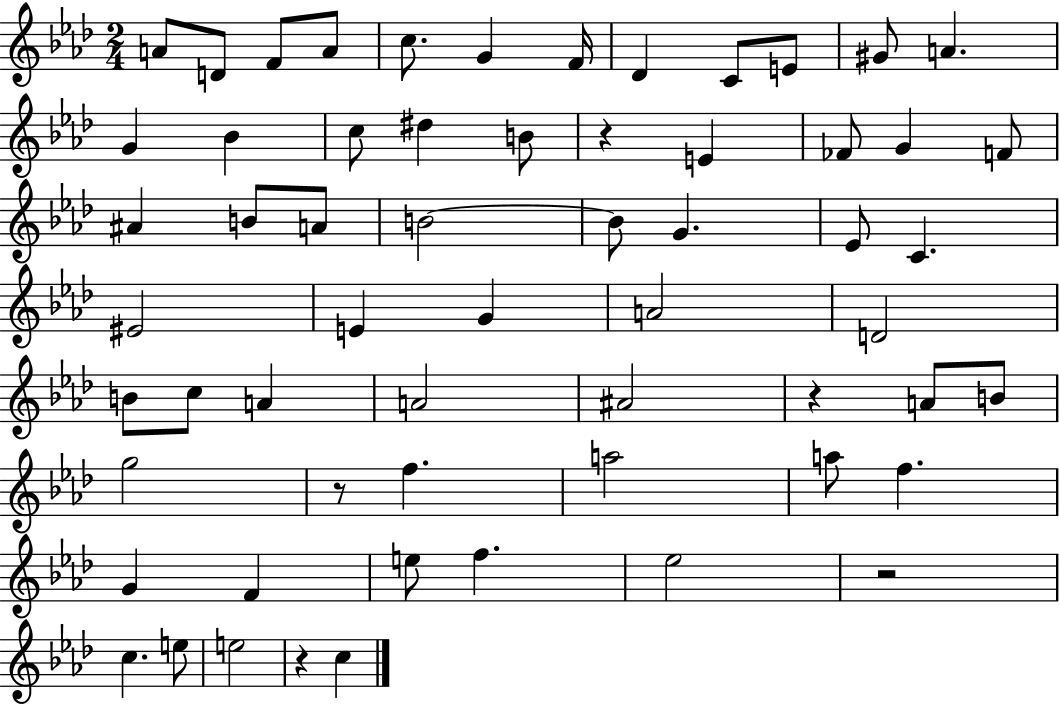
A4/e D4/e F4/e A4/e C5/e. G4/q F4/s Db4/q C4/e E4/e G#4/e A4/q. G4/q Bb4/q C5/e D#5/q B4/e R/q E4/q Fb4/e G4/q F4/e A#4/q B4/e A4/e B4/h B4/e G4/q. Eb4/e C4/q. E#4/h E4/q G4/q A4/h D4/h B4/e C5/e A4/q A4/h A#4/h R/q A4/e B4/e G5/h R/e F5/q. A5/h A5/e F5/q. G4/q F4/q E5/e F5/q. Eb5/h R/h C5/q. E5/e E5/h R/q C5/q